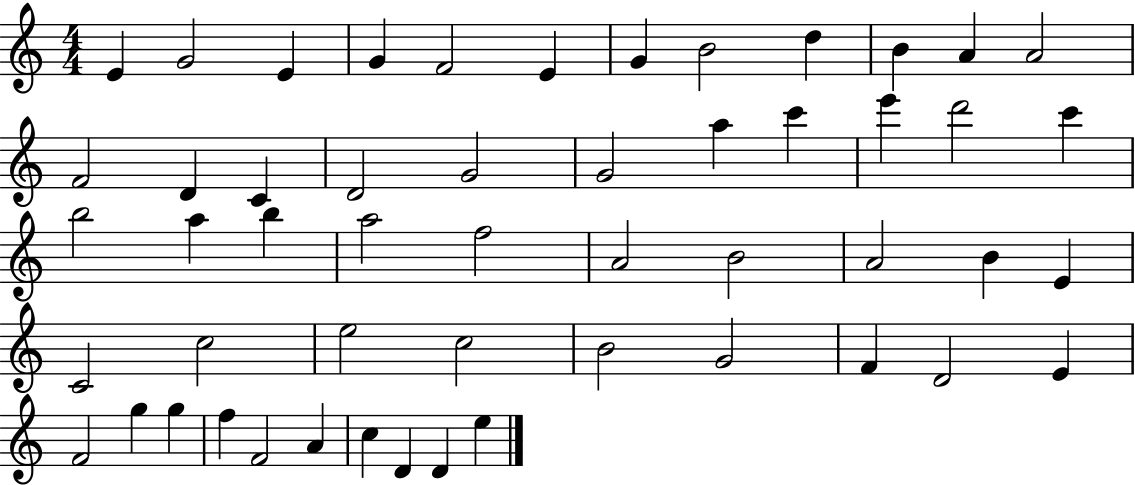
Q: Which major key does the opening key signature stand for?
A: C major